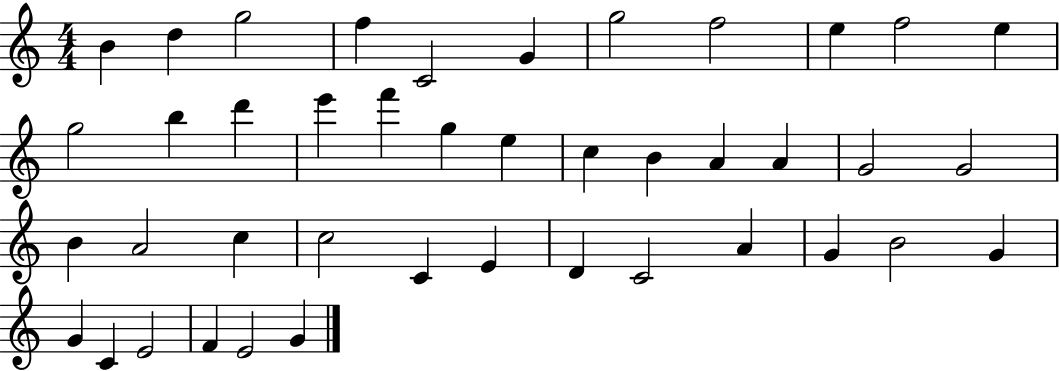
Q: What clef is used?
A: treble